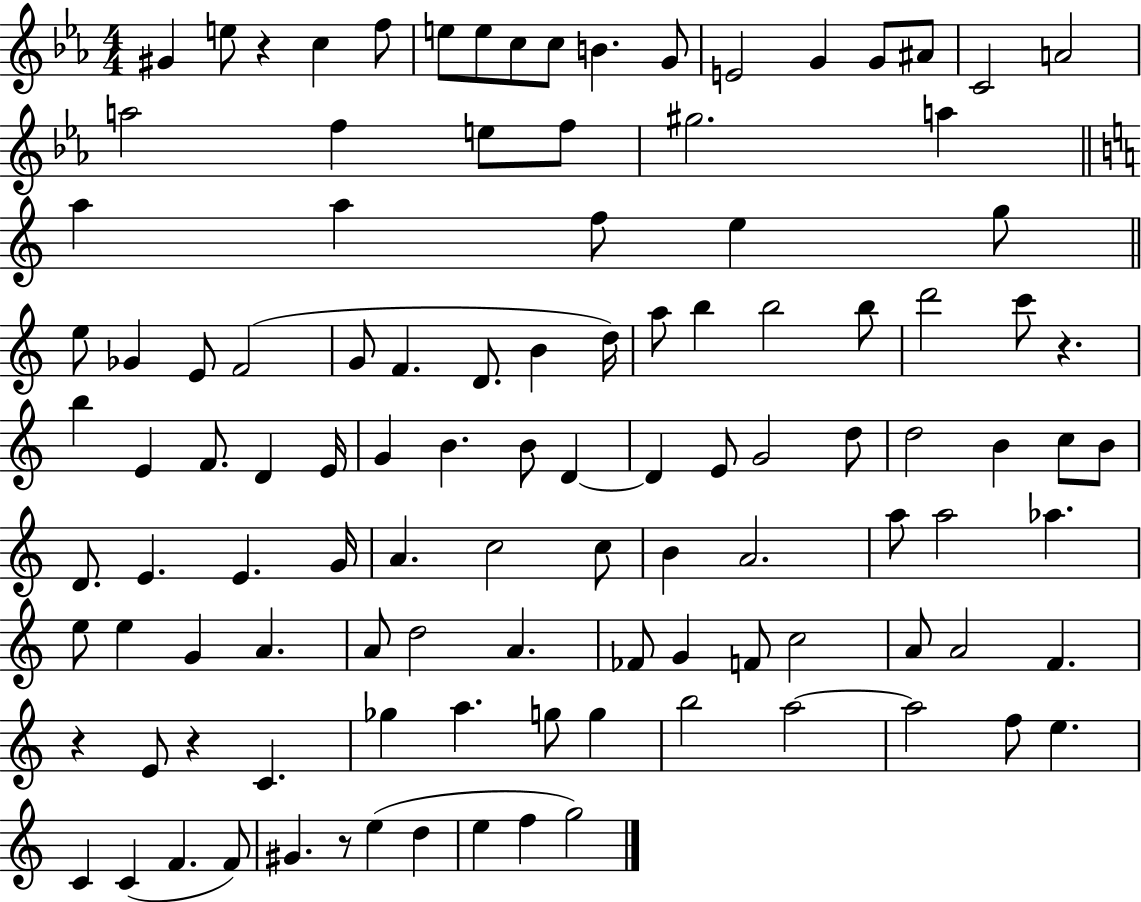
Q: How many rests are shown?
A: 5